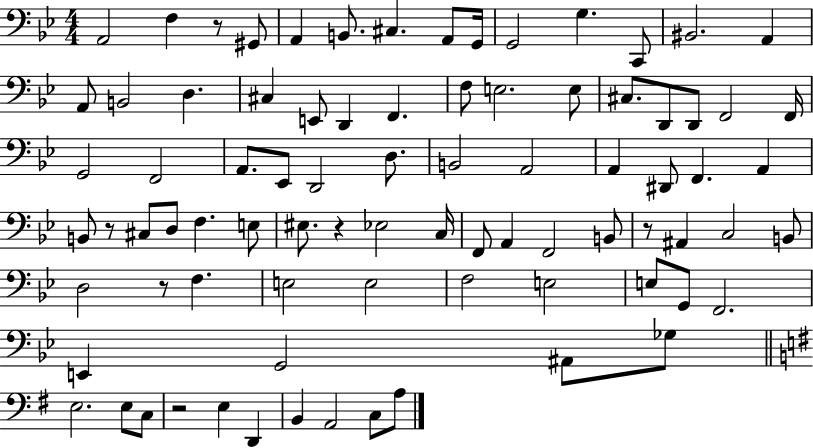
A2/h F3/q R/e G#2/e A2/q B2/e. C#3/q. A2/e G2/s G2/h G3/q. C2/e B#2/h. A2/q A2/e B2/h D3/q. C#3/q E2/e D2/q F2/q. F3/e E3/h. E3/e C#3/e. D2/e D2/e F2/h F2/s G2/h F2/h A2/e. Eb2/e D2/h D3/e. B2/h A2/h A2/q D#2/e F2/q. A2/q B2/e R/e C#3/e D3/e F3/q. E3/e E#3/e. R/q Eb3/h C3/s F2/e A2/q F2/h B2/e R/e A#2/q C3/h B2/e D3/h R/e F3/q. E3/h E3/h F3/h E3/h E3/e G2/e F2/h. E2/q G2/h A#2/e Gb3/e E3/h. E3/e C3/e R/h E3/q D2/q B2/q A2/h C3/e A3/e